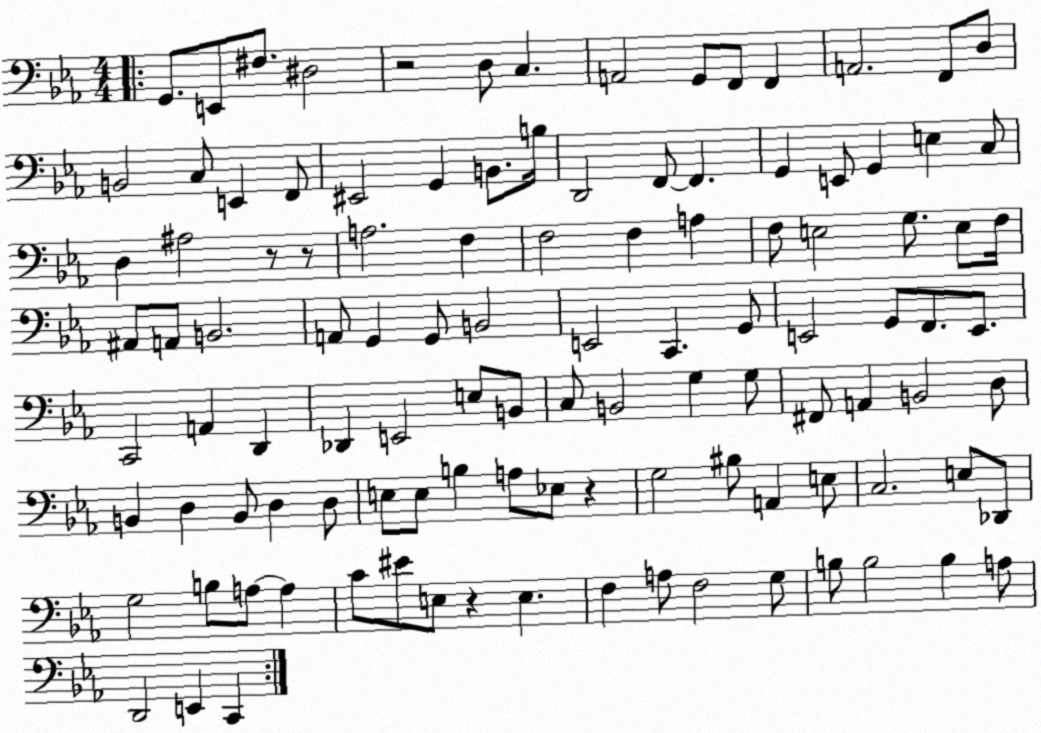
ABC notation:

X:1
T:
M:4/4
L:1/8
K:Eb clef=bass
|: G,,3/2 =E,, ^F,3/2 ^D,4 | z4 D, C,3 | =A,,4 G,, F,, F,,2 | =A,,6 F,, D, |
=B,,4 C, =E,,2 F,, | ^E,,4 G,,2 =B,,3/2 =B,/2 | D,,4 F,,- F,,3 | G,,2 =E,, G,,2 =E,2 C, |
D,2 ^A,4 z z | =A,6 F,2 | F,4 F,2 =A,2 | F, =E,4 G,3/2 =E, F,/2 |
^A,, =A,, =B,,6 | =A,, G,,2 G,, =B,,4 | =E,,4 C,,3 G,, | =E,,4 G,, F,,3/2 =E,,3/2 |
C,,4 =A,,2 D,,2 | _D,,2 =E,,4 =E, =B,, | C, =B,,4 G,2 G, | ^F,, =A,,2 =B,,4 D, |
=B,,2 D,2 =B,, D,2 D, | =E, =E, =B,2 =A, _E, z2 | G,4 ^B, =A,,2 =E, | C,6 =E, _D,, |
G,4 =B, =A,- =A,2 | C ^E =E, z2 =E,3 | F,2 =A, F,4 G, | =B, =B,4 =B,2 =A, |
D,,4 =E,,2 C,,2 :|